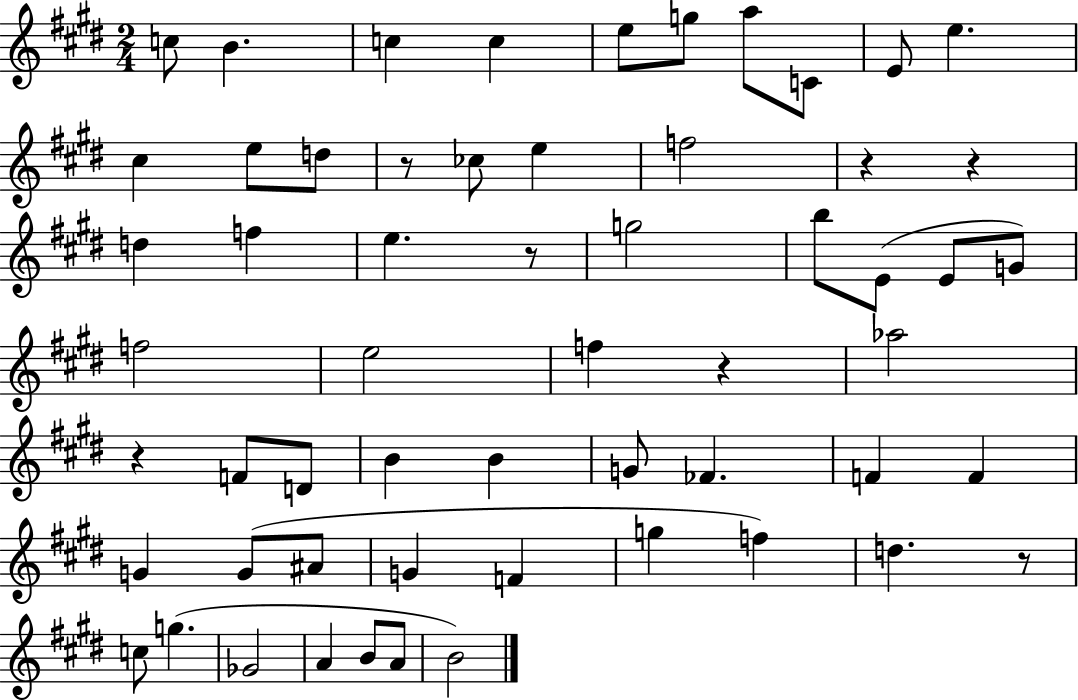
X:1
T:
M:2/4
L:1/8
K:E
=c B3 | =c2 =c2 | e =g a =C | E e3 |
c2 e =d | z _c e2 | =f4 | z2 z2 |
=d2 =f2 | e3 z | =g4 | b (E E =G) |
=f4 | e4 | =f2 z2 | _a4 |
z2 =F =D | B2 B2 | =G _F3 | =F2 =F2 |
=G2 (=G ^A | =G2 =F2 | =g2 =f2) | =d3 z |
=c (=g3 | _G4 | A2 B A | B4) |]